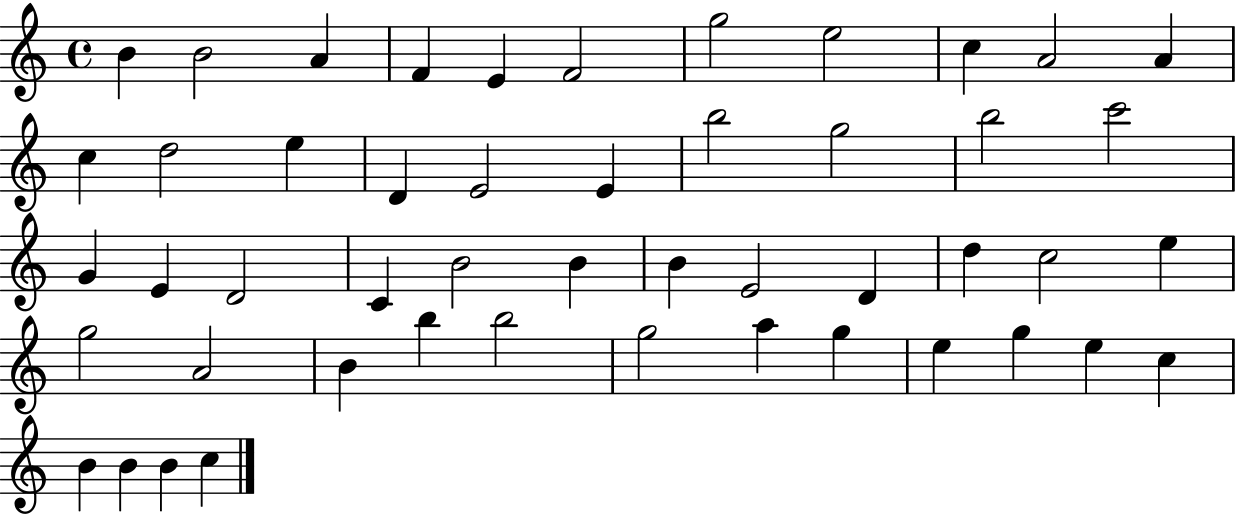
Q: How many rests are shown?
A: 0